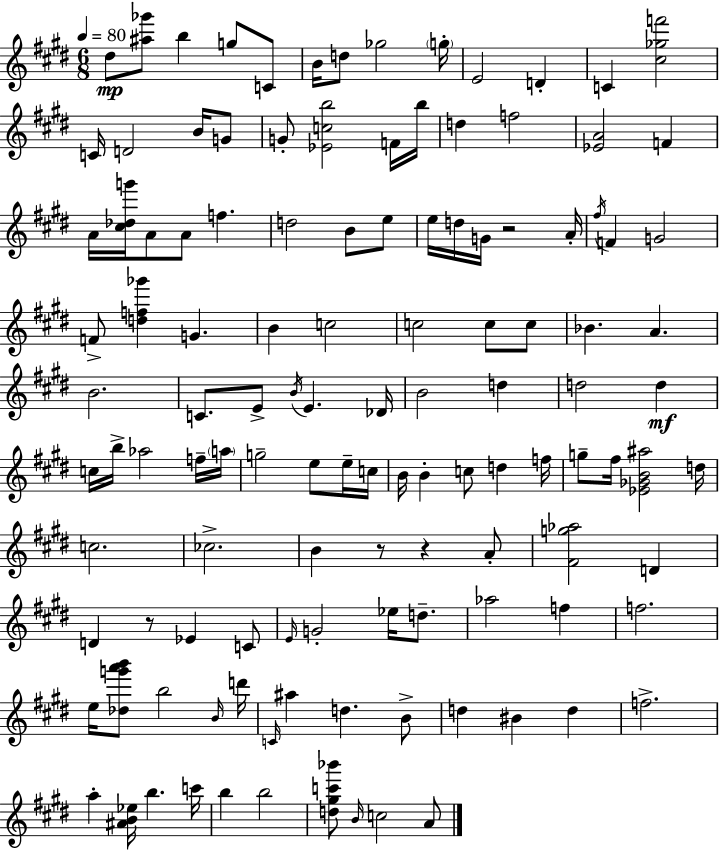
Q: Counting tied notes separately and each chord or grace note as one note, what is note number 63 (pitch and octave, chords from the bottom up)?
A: Ab5